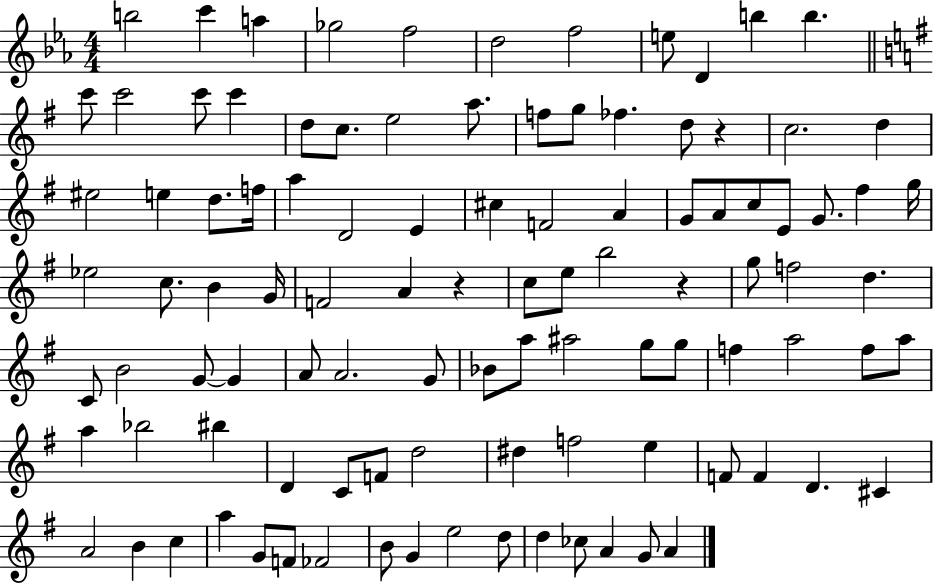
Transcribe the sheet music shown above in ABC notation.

X:1
T:
M:4/4
L:1/8
K:Eb
=b4 c'2 =a2 | _g4 f4 | d4 f4 | =e D2 =b2 =b3 ||
K:G
c' c'4 c' c'2 | d c3/2 e4 a3/2 | =f g _f3 d z2 | c6 d2 |
^e4 =e2 d3/2 =f/2 | a2 D4 E2 | ^c2 =F4 A2 | G A c E G3/2 f2 g/2 |
_e4 c3/2 B2 G/2 | =F4 A2 z2 | c e b4 z2 | g =f4 d3 |
C B4 G- G2 | A A6 G | _B a ^a4 g g | =f2 a4 =f a |
a2 _b4 ^b2 | D2 C =F d4 | ^d2 =f4 e2 | =F =F2 D3 ^C2 |
A4 B2 c2 | a2 G =F _F4 | B G2 e4 d | d2 _c A2 G A2 |]